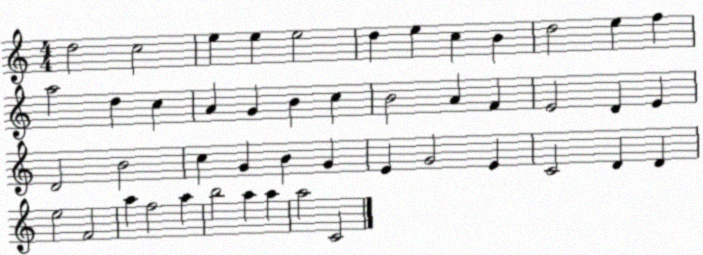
X:1
T:
M:4/4
L:1/8
K:C
d4 c4 | e2 e2 e4 | d2 e2 c2 B2 | d4 e2 f2 |
a4 d2 c2 | A2 G2 B2 c2 | B4 A2 F2 | E4 D2 E2 |
D4 B4 | c2 G2 B2 G2 | E2 G4 E2 | C4 D2 D2 |
e4 F4 | a2 f4 a2 | b4 a2 a2 | a4 C4 |]